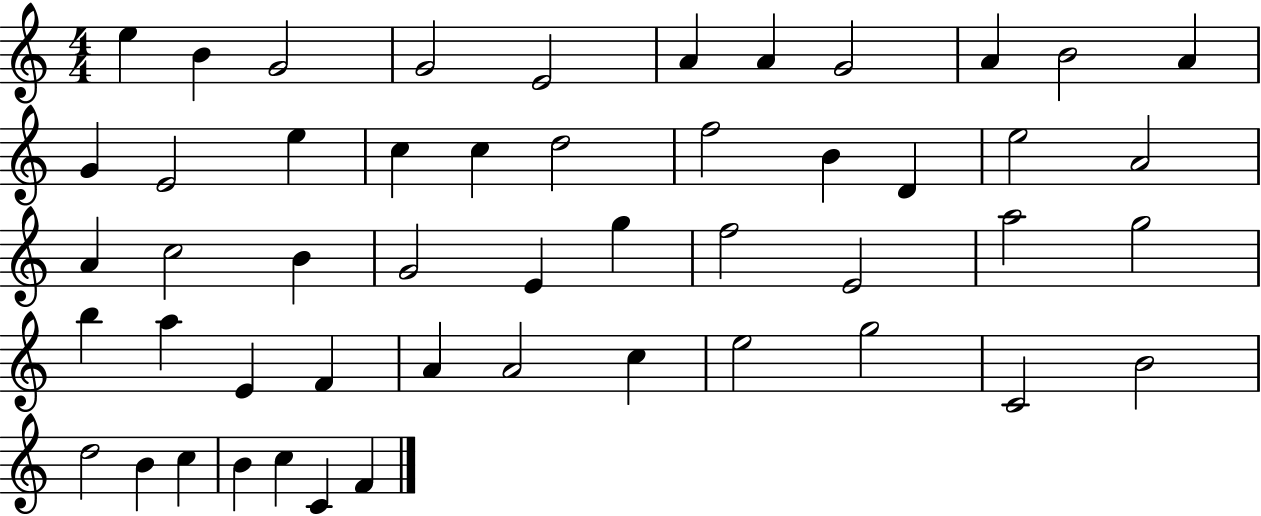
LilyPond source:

{
  \clef treble
  \numericTimeSignature
  \time 4/4
  \key c \major
  e''4 b'4 g'2 | g'2 e'2 | a'4 a'4 g'2 | a'4 b'2 a'4 | \break g'4 e'2 e''4 | c''4 c''4 d''2 | f''2 b'4 d'4 | e''2 a'2 | \break a'4 c''2 b'4 | g'2 e'4 g''4 | f''2 e'2 | a''2 g''2 | \break b''4 a''4 e'4 f'4 | a'4 a'2 c''4 | e''2 g''2 | c'2 b'2 | \break d''2 b'4 c''4 | b'4 c''4 c'4 f'4 | \bar "|."
}